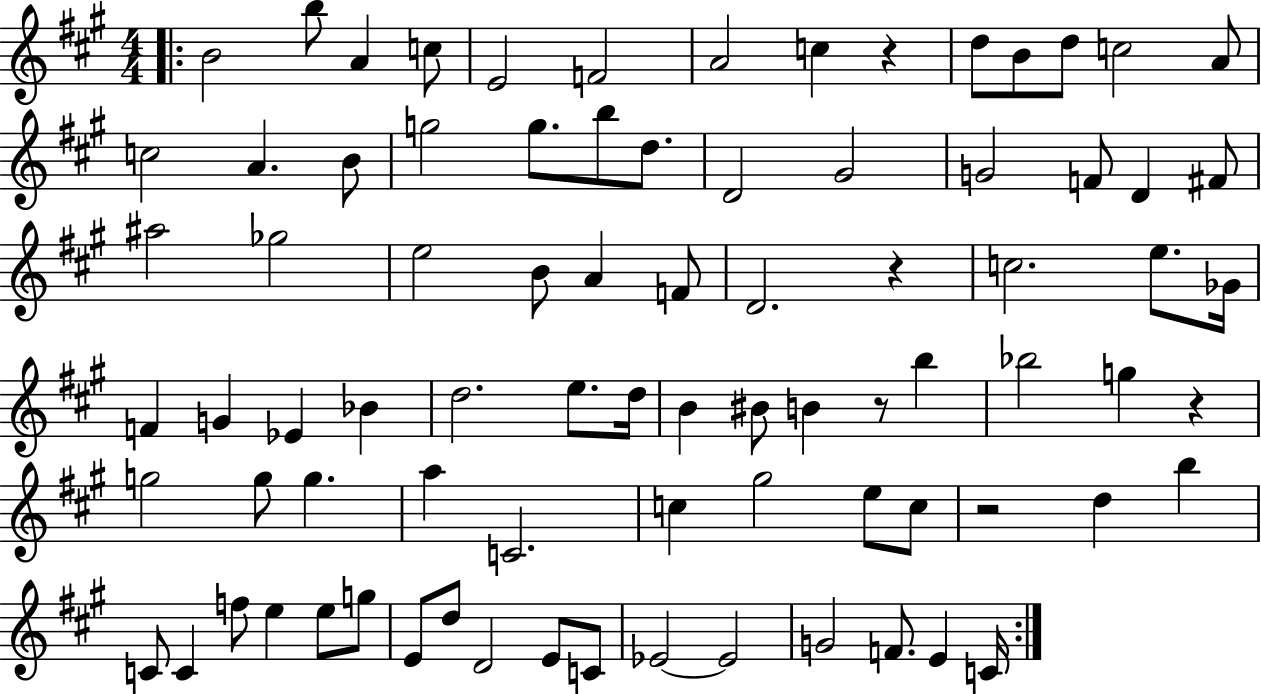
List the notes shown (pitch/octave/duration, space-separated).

B4/h B5/e A4/q C5/e E4/h F4/h A4/h C5/q R/q D5/e B4/e D5/e C5/h A4/e C5/h A4/q. B4/e G5/h G5/e. B5/e D5/e. D4/h G#4/h G4/h F4/e D4/q F#4/e A#5/h Gb5/h E5/h B4/e A4/q F4/e D4/h. R/q C5/h. E5/e. Gb4/s F4/q G4/q Eb4/q Bb4/q D5/h. E5/e. D5/s B4/q B#4/e B4/q R/e B5/q Bb5/h G5/q R/q G5/h G5/e G5/q. A5/q C4/h. C5/q G#5/h E5/e C5/e R/h D5/q B5/q C4/e C4/q F5/e E5/q E5/e G5/e E4/e D5/e D4/h E4/e C4/e Eb4/h Eb4/h G4/h F4/e. E4/q C4/s